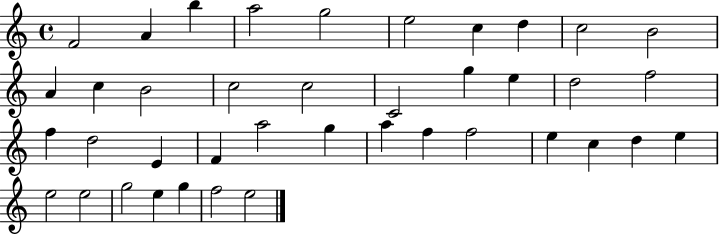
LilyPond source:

{
  \clef treble
  \time 4/4
  \defaultTimeSignature
  \key c \major
  f'2 a'4 b''4 | a''2 g''2 | e''2 c''4 d''4 | c''2 b'2 | \break a'4 c''4 b'2 | c''2 c''2 | c'2 g''4 e''4 | d''2 f''2 | \break f''4 d''2 e'4 | f'4 a''2 g''4 | a''4 f''4 f''2 | e''4 c''4 d''4 e''4 | \break e''2 e''2 | g''2 e''4 g''4 | f''2 e''2 | \bar "|."
}